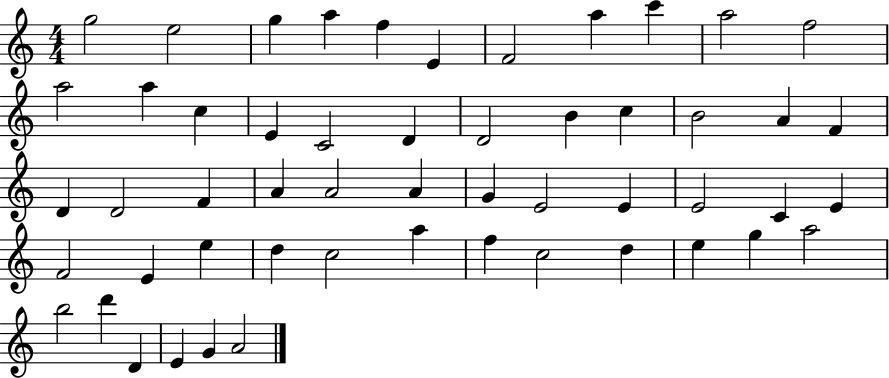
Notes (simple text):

G5/h E5/h G5/q A5/q F5/q E4/q F4/h A5/q C6/q A5/h F5/h A5/h A5/q C5/q E4/q C4/h D4/q D4/h B4/q C5/q B4/h A4/q F4/q D4/q D4/h F4/q A4/q A4/h A4/q G4/q E4/h E4/q E4/h C4/q E4/q F4/h E4/q E5/q D5/q C5/h A5/q F5/q C5/h D5/q E5/q G5/q A5/h B5/h D6/q D4/q E4/q G4/q A4/h